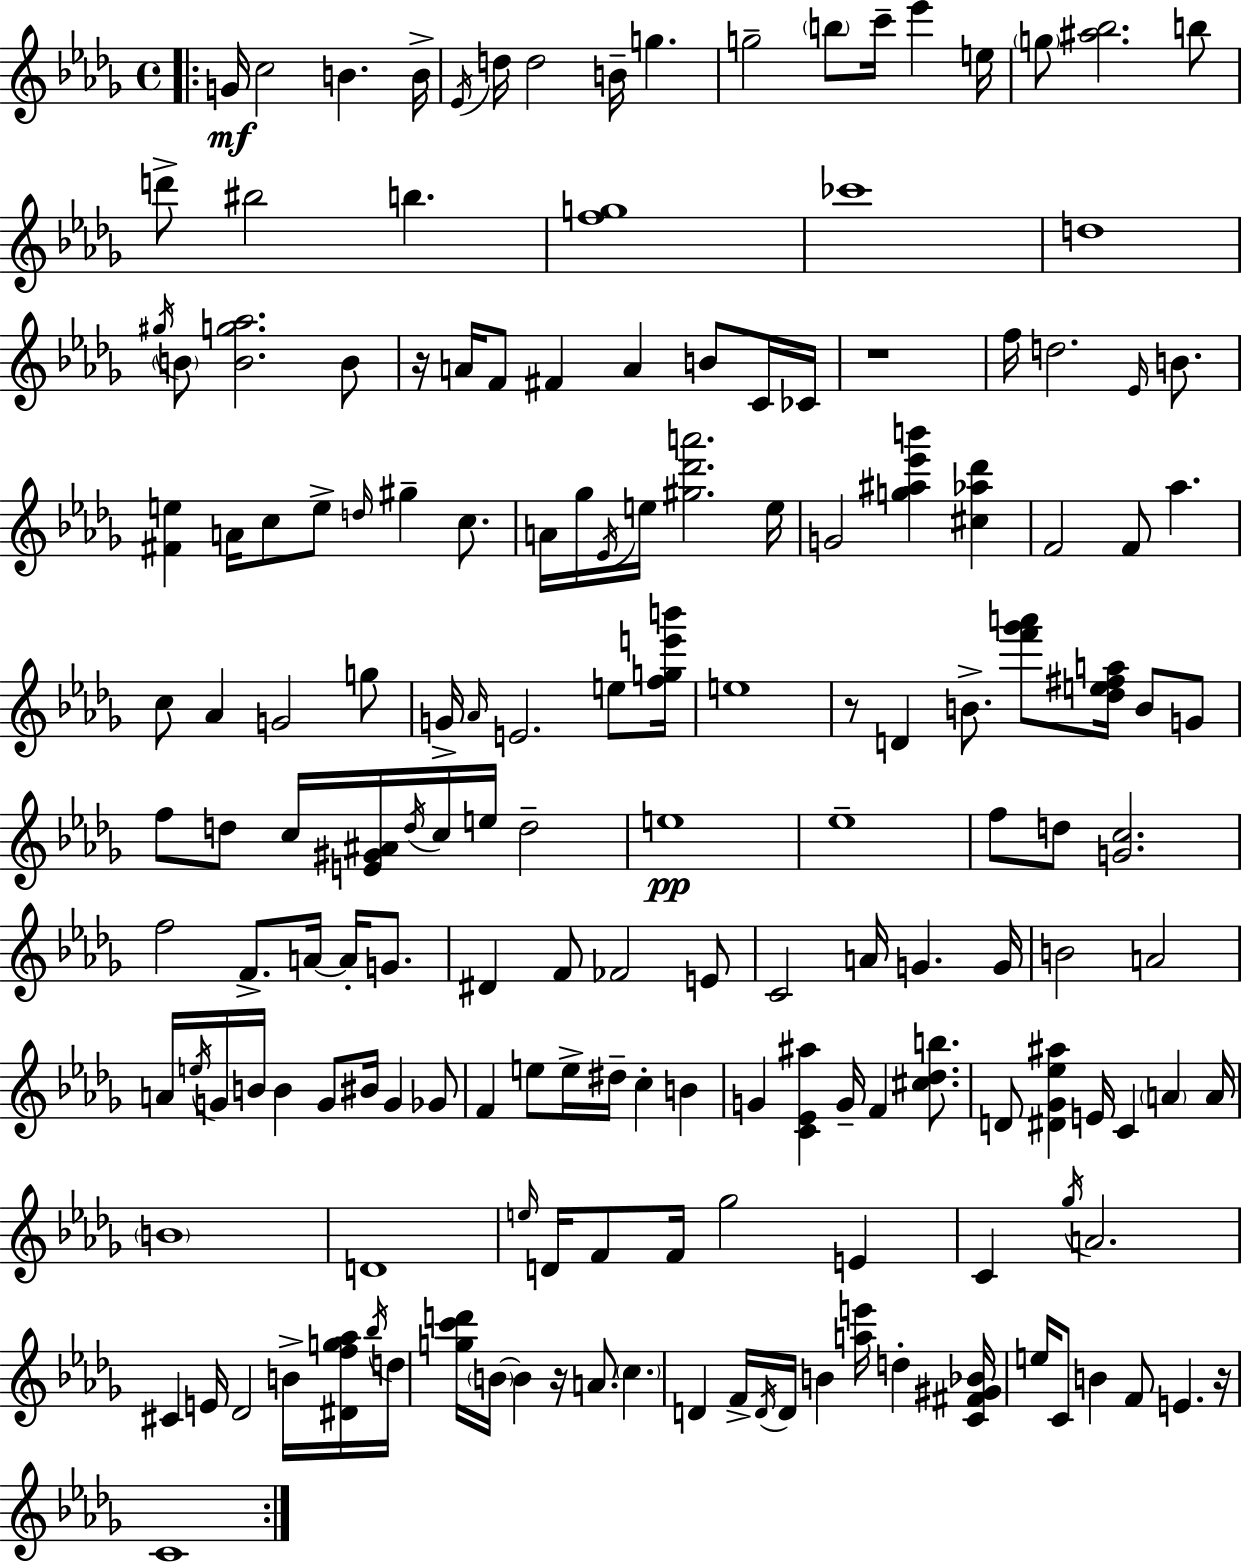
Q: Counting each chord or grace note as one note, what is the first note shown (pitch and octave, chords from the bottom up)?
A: G4